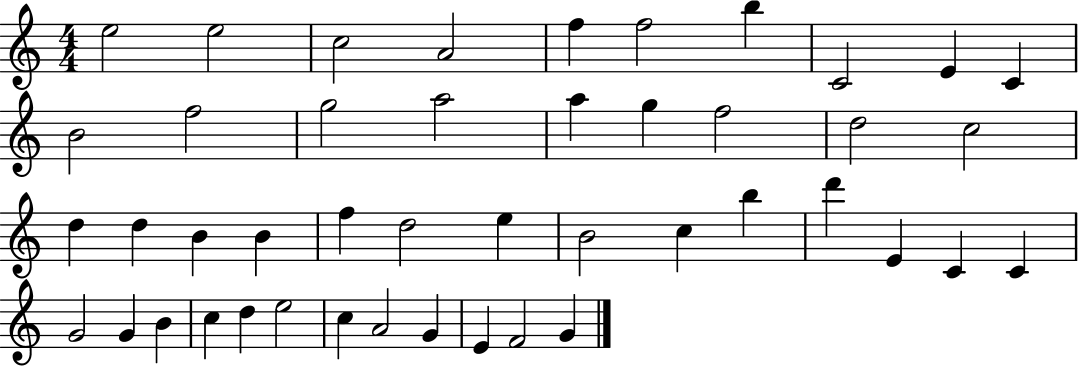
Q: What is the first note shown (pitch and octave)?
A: E5